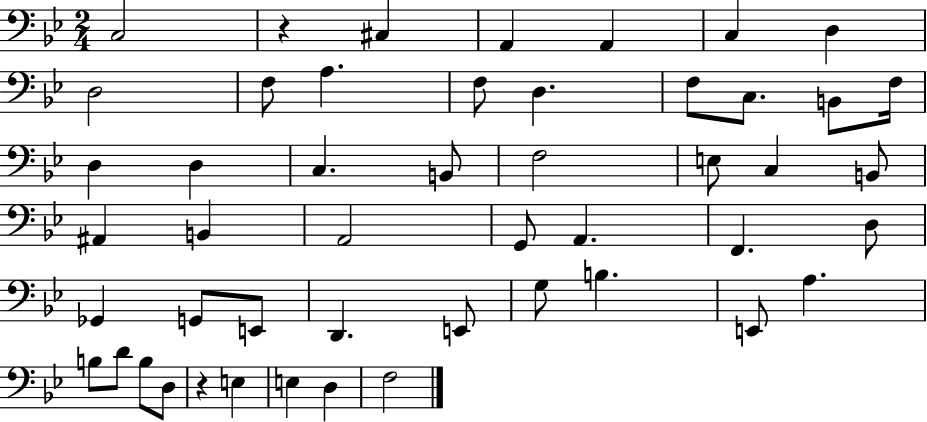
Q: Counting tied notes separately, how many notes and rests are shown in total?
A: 49